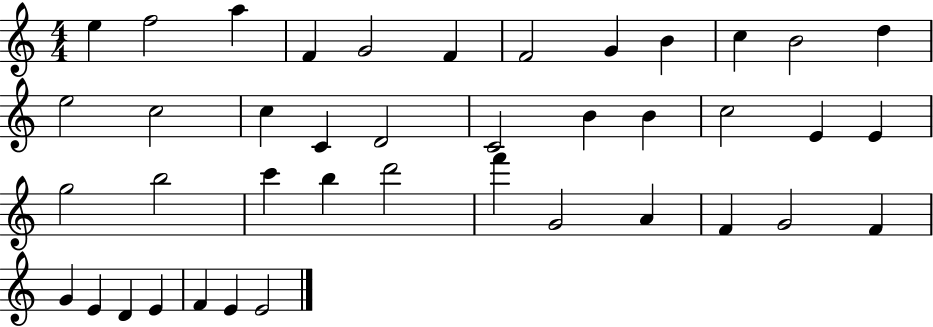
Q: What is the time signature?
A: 4/4